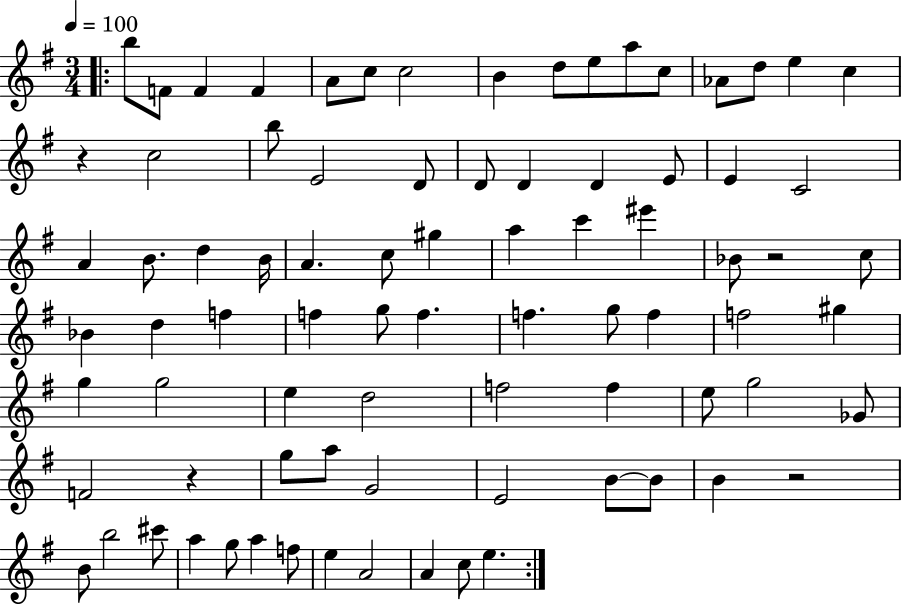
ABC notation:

X:1
T:
M:3/4
L:1/8
Q:1/4=100
K:G
|: b =F =F2 =F2 | A c c4 | B2 d e a c | _A d e2 c2 |
z2 c4 | b E4 D | D D2 D2 E | E2 C4 |
A2 B3/2 d2 B/2 | A3 c ^g2 | a2 c'2 ^e'2 | _B z4 c |
_B2 d2 =f2 | =f2 g =f3 | =f3 g =f2 | =f4 ^g2 |
g2 g4 | e2 d4 | =f4 =f2 | e g4 _G |
=F4 z2 | g a G4 | E4 B- B | B2 z4 |
B b4 ^c' | a2 g a2 =f | e2 A4 | A2 c e3 :|